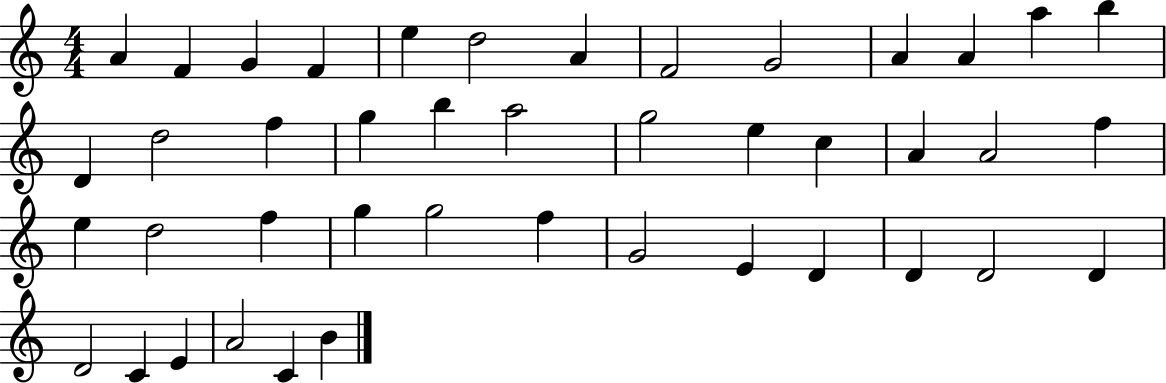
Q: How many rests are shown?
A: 0